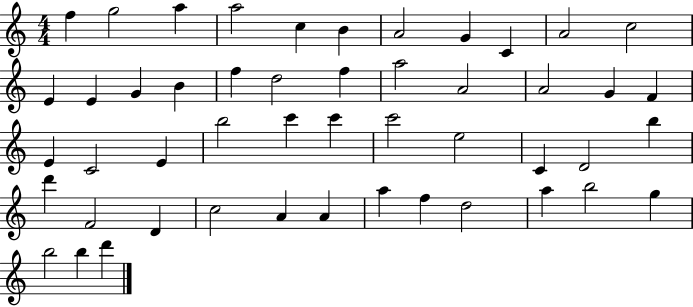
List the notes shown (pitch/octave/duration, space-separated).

F5/q G5/h A5/q A5/h C5/q B4/q A4/h G4/q C4/q A4/h C5/h E4/q E4/q G4/q B4/q F5/q D5/h F5/q A5/h A4/h A4/h G4/q F4/q E4/q C4/h E4/q B5/h C6/q C6/q C6/h E5/h C4/q D4/h B5/q D6/q F4/h D4/q C5/h A4/q A4/q A5/q F5/q D5/h A5/q B5/h G5/q B5/h B5/q D6/q